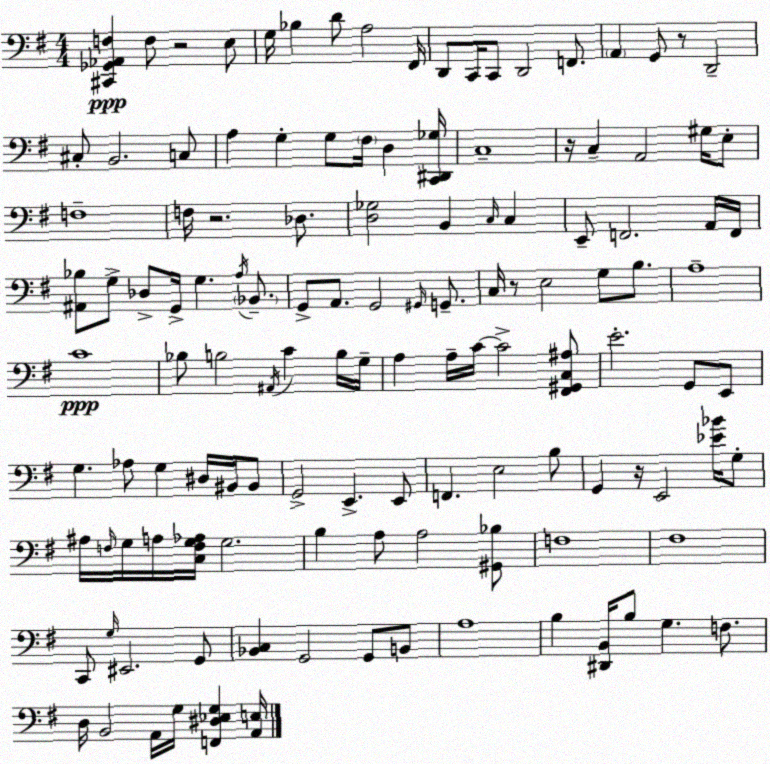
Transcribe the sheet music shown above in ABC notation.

X:1
T:
M:4/4
L:1/8
K:G clef=bass
!ppp![^C,,_G,,_A,,=F,]2 =F, z4 E, | G,/2 _B,2 D A,4 F,,/2 | D,, C,,/2 C,, D,,4 =F,,3/2 | A,,2 G,, z !tenuto!D,,4 |
.^C, B,,6 =C, | A,2 .G,2 G, F,/2 D,2 [C,,^D,,_G,]/2 | !tenuto!C,8 | z/2 !tenuto!C,2 A,,4 ^G,/2 .E, |
!tenuto!=F,8 | =F,/2 z6 _D,3/2 | [D,_G,]4 B,,2 {C,/2} C,2 | !tenuto!E,, =F,,6 A,,/2 =F,,/2 |
[^A,,_B,] !accent!G, !accent!_D, !accent!G,,/2 G,3 {/=A,/2} !tenuto!_B,,3/2 | !accent!G,, A,,3/2 G,,4 {^G,,/2} !tenuto!=G,,3/2 | C,/2 z E,4 G, B,3/2 | !tenuto!A,8 |
!ppp!C8 | _B, =B,4 {/^A,,/2} C2 =B,/2 !tenuto!G,/2 | A,2 !tenuto!A,/2 C/2- !accent!C4 [F,,^G,,C,^A,] | .E6 G,, E,, |
G,3 _A, G,2 ^D,/2 ^B,,/2 ^B,, | !accent!G,,4 !accent!E,,3 E,, | =F,,3 E,4 B, | G,,2 z/2 E,,4 [_E_B]/2 .G, |
^A,/2 {=F,/2} G,/2 =A,/2 [C,=F,G,_A,]/2 G,6 | B,2 A, A,4 [^G,,_B,] | =F,8 | F,8 |
C,, {G,/2} ^E,,6 G,, | [_B,,C,]2 G,,4 G,, =B,, | A,8 | B,2 [^D,,B,,]/2 B, G,3 =F,3/2 |
D,/2 B,,4 A,,/2 G,/2 [=F,,^D,_E,G,]2 [A,,=E,]/2 |]